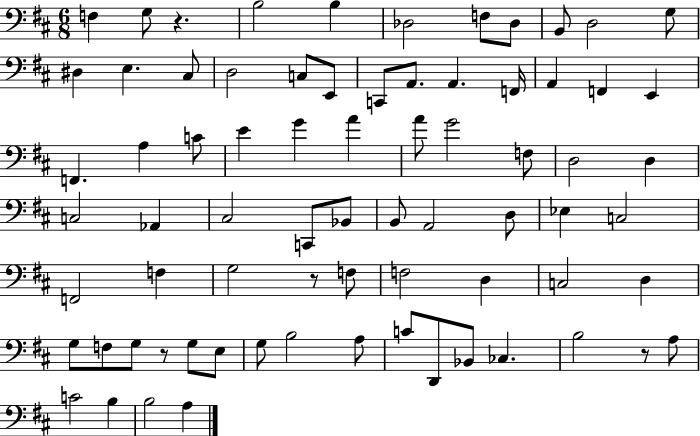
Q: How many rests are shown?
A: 4